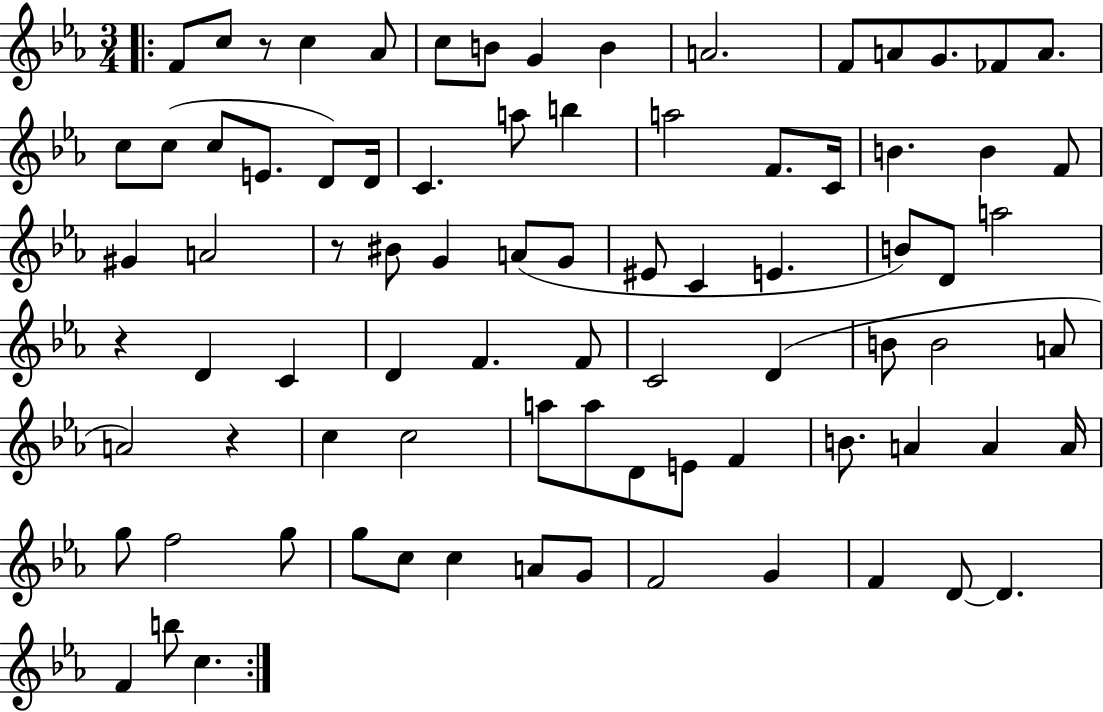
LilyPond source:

{
  \clef treble
  \numericTimeSignature
  \time 3/4
  \key ees \major
  \repeat volta 2 { \bar ".|:" f'8 c''8 r8 c''4 aes'8 | c''8 b'8 g'4 b'4 | a'2. | f'8 a'8 g'8. fes'8 a'8. | \break c''8 c''8( c''8 e'8. d'8) d'16 | c'4. a''8 b''4 | a''2 f'8. c'16 | b'4. b'4 f'8 | \break gis'4 a'2 | r8 bis'8 g'4 a'8( g'8 | eis'8 c'4 e'4. | b'8) d'8 a''2 | \break r4 d'4 c'4 | d'4 f'4. f'8 | c'2 d'4( | b'8 b'2 a'8 | \break a'2) r4 | c''4 c''2 | a''8 a''8 d'8 e'8 f'4 | b'8. a'4 a'4 a'16 | \break g''8 f''2 g''8 | g''8 c''8 c''4 a'8 g'8 | f'2 g'4 | f'4 d'8~ d'4. | \break f'4 b''8 c''4. | }
}